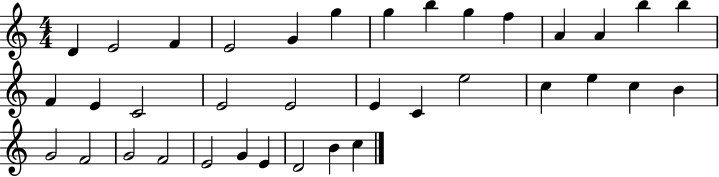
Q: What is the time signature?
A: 4/4